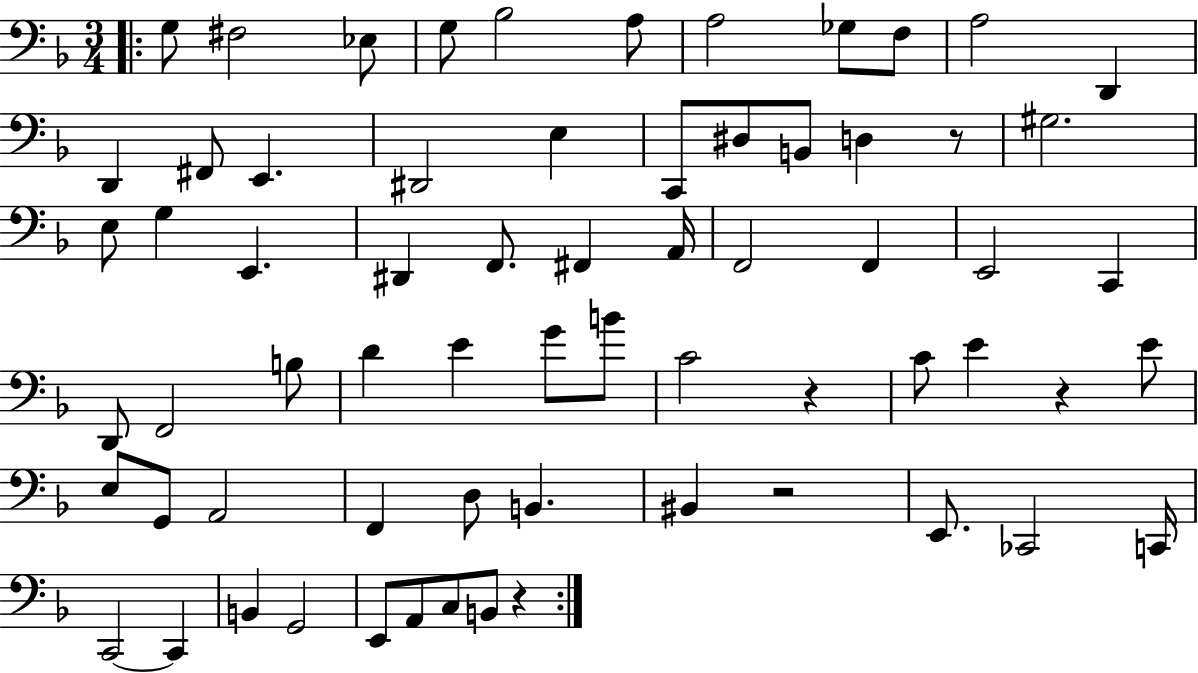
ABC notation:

X:1
T:
M:3/4
L:1/8
K:F clef=bass
|: G, ^F,4 _E, | G, B,4 A, | A,4 _G, F, | A,4 D,,2 |
D,,2 ^F,, E,,3 | ^D,,4 E,2 | C,, ^D, =B,, =D,2 z | ^G,6 |
E, G,2 E,,3 | ^D,,2 F,,3/2 ^F,,2 A,,/2 | F,,4 F,,2 | E,,4 C,,2 |
D,, F,,4 =B, | D2 E2 G =B | C4 z2 | C E2 z2 E |
E, G,, A,,4 | F,,2 D, =B,,3 | ^B,,2 z4 | E,,3/2 _C,,4 =C,,/2 |
C,,4- C,,2 | =B,,2 G,,4 | E,, A,, C, =B,, z2 :|